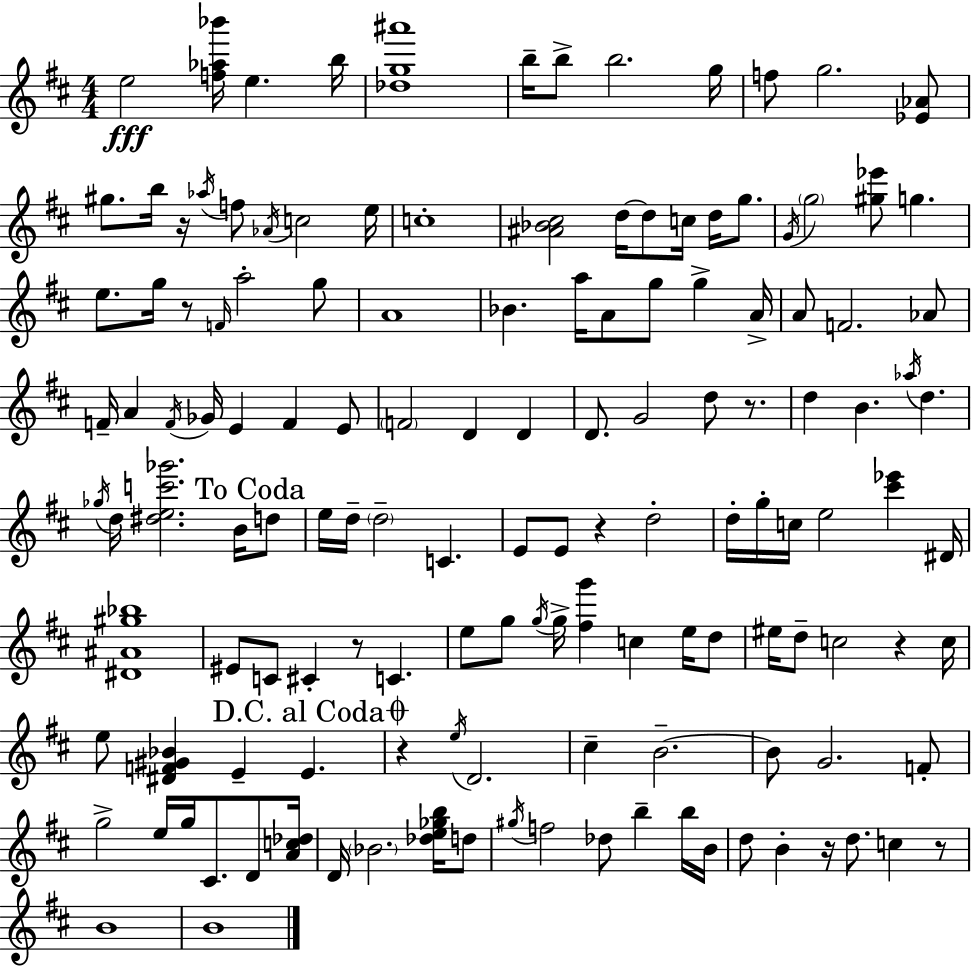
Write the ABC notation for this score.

X:1
T:
M:4/4
L:1/8
K:D
!fff!e4 [=f_a_b']/2 e3 =b/2 | [_dg^a']8 | !tenuto!b/2 !accent!b b6 g/2 | =f g6 [_E_A] |
^g3/2 b/2 z/2 {/_a/2} =f {/_A/2} =c4 e/2 | .=c8 | [^A_Bc]4 d/2- d =c/2 d/2 g3/2 | {/G/2} g4 [^g_e'] =g3 |
e3/2 g/2 z {=F/2} .a4 g | A8 | _B3 a/2 A g !accent!g2 !accent!A/2 | A =F6 _A |
!tenuto!=F/2 A2 {/=F/2} _G/2 E2 =F2 E | =F4 D2 D2 | D3/2 G4 d z3/2 | d2 B3 {/_a/2} d3 |
{/_g/2} d/2 [^de=c'_g']6 B/2 =d "^To Coda"| e/2 !tenuto!d/2 !tenuto!d4 =C3 | E E z2 .d4 | .d/2 .g/2 =c/2 e4 [^c'_e']2 ^D/2 |
[^D^A^g_b]8 | ^E =C .^C2 z =C3 | e g {/g/2} !accent!g/2 [fg']2 =c2 e/2 d | ^e/2 !tenuto!d =c4 z2 =c/2 |
e [^D=F^G_B]2 !tenuto!E2 E3 "^D.C. al Coda"| !coda!z2 {/e/2} D6 | !tenuto!c2 !tenuto!B6- | B G6 .=F |
!accent!g4 e/2 g/2 C3/2 D [A=c_d]/2 | D/2 _B6 [_de_g=b]/2 =d | {/^g/2} =f4 _d !tenuto!b2 b/2 B/2 | d .B2 z/2 d3/2 =c2 z |
B8 | B8 |]